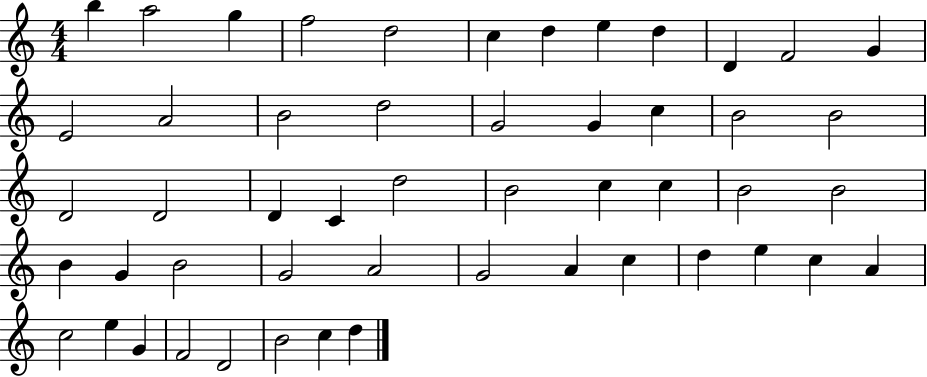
B5/q A5/h G5/q F5/h D5/h C5/q D5/q E5/q D5/q D4/q F4/h G4/q E4/h A4/h B4/h D5/h G4/h G4/q C5/q B4/h B4/h D4/h D4/h D4/q C4/q D5/h B4/h C5/q C5/q B4/h B4/h B4/q G4/q B4/h G4/h A4/h G4/h A4/q C5/q D5/q E5/q C5/q A4/q C5/h E5/q G4/q F4/h D4/h B4/h C5/q D5/q